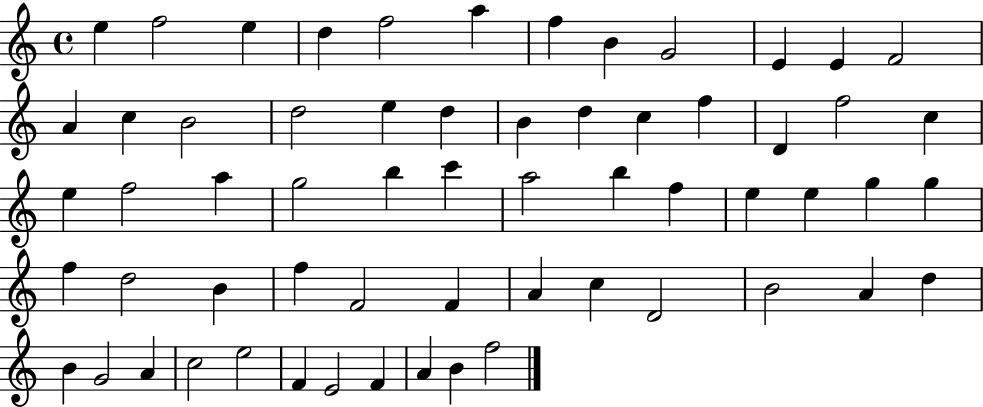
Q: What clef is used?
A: treble